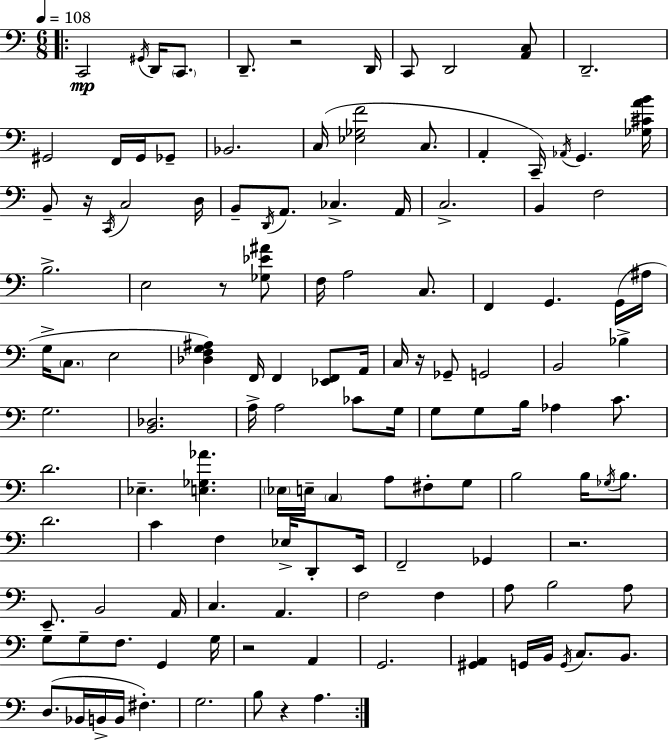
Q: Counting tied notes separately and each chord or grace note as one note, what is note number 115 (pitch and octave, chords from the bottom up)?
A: Bb2